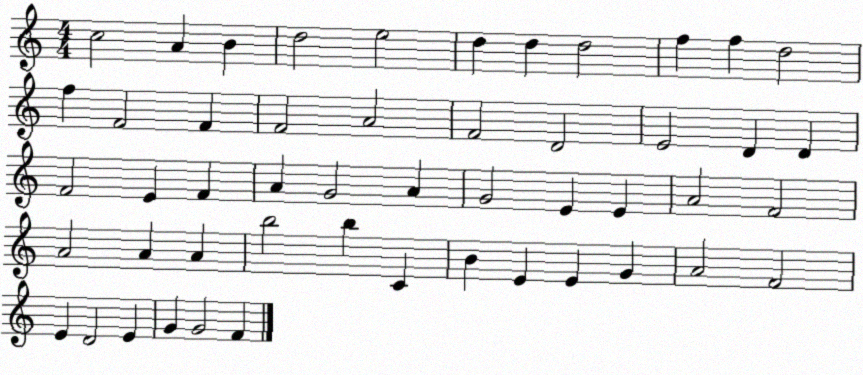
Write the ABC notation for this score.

X:1
T:
M:4/4
L:1/8
K:C
c4 A2 B2 | d4 e4 | d2 d2 d4 | f2 f2 d4 |
f2 F4 F2 | F4 A4 | F4 D4 | E4 D2 D2 |
F4 E2 F2 | A2 G4 A2 | G4 E2 E2 | A4 F4 |
A4 A2 A2 | b4 b2 C2 | B2 E2 E2 G2 | A4 F4 |
E2 D4 E2 | G2 G4 F2 |]